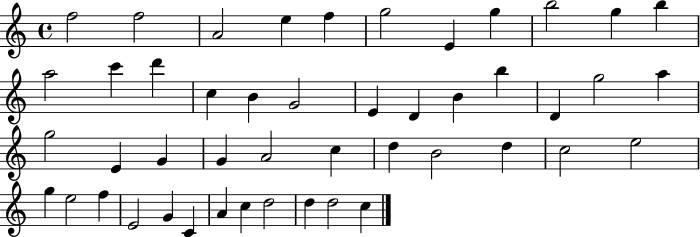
X:1
T:
M:C
L:1/8
K:C
f4 f4 | A4 e2 f2 | g4 E2 g2 | b4 g2 b2 |
a4 c'2 d'2 | c2 B2 G4 | E2 D2 B2 b2 | D2 g4 a2 |
g4 E2 G2 | G2 A4 c2 | d2 B4 d2 | c4 e4 |
g2 e4 f2 | E4 G2 C2 | A2 c2 d4 | d2 d4 c2 |]